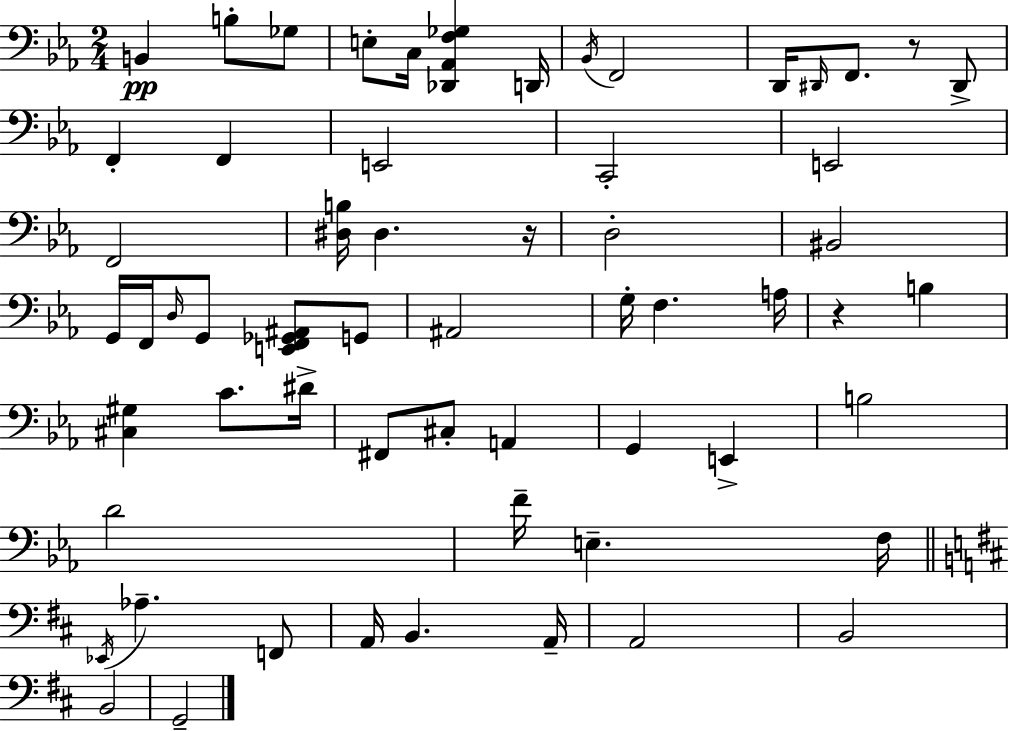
X:1
T:
M:2/4
L:1/8
K:Eb clef=bass
!pp!=B,,2 .=B, _G, | .=E, C,/2 [_D,,A,,F,_G,]2 =D,,/2 | {/B,,/2} F,,4 | D,,/2 {^D,,/2} F,,3/2 z !accent!^D,, |
.F,,2 F,,2 | =E,,4 | .C,,4 | =E,,4 |
F,,4 | [^D,=B,]/2 ^D,3 z/2 | .D,4 | ^B,,4 |
G,,/2 F,,/2 {D,/2} G,, [=E,,F,,_G,,^A,,] =G,, | ^A,,4 | .G,/2 F,3 =A,/2 | z2 =B,2 |
[^C,^G,]2 =C3/2 !accent!^D/2 | ^F,, .^C, =A,,2 | G,,2 !accent!=E,,2 | =B,4 |
D4 | !tenuto!F/2 !tenuto!=E,3 F,/2 ||
K:D clef=bass
{/_E,,/2} !tenuto!_A,3 =F,, | A,,/2 B,,3 !tenuto!A,,/2 | A,,4 | B,,4 |
B,,4 | !tenuto!G,,4 |]